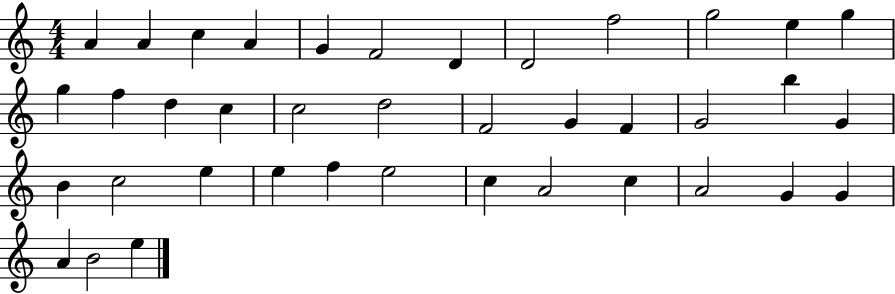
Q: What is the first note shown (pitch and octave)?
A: A4